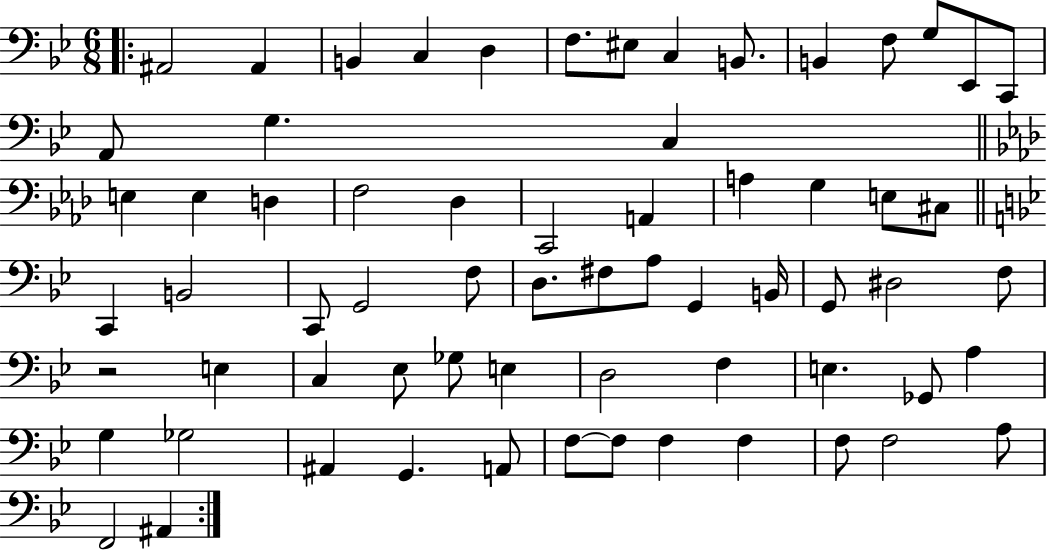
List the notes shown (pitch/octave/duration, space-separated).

A#2/h A#2/q B2/q C3/q D3/q F3/e. E#3/e C3/q B2/e. B2/q F3/e G3/e Eb2/e C2/e A2/e G3/q. C3/q E3/q E3/q D3/q F3/h Db3/q C2/h A2/q A3/q G3/q E3/e C#3/e C2/q B2/h C2/e G2/h F3/e D3/e. F#3/e A3/e G2/q B2/s G2/e D#3/h F3/e R/h E3/q C3/q Eb3/e Gb3/e E3/q D3/h F3/q E3/q. Gb2/e A3/q G3/q Gb3/h A#2/q G2/q. A2/e F3/e F3/e F3/q F3/q F3/e F3/h A3/e F2/h A#2/q